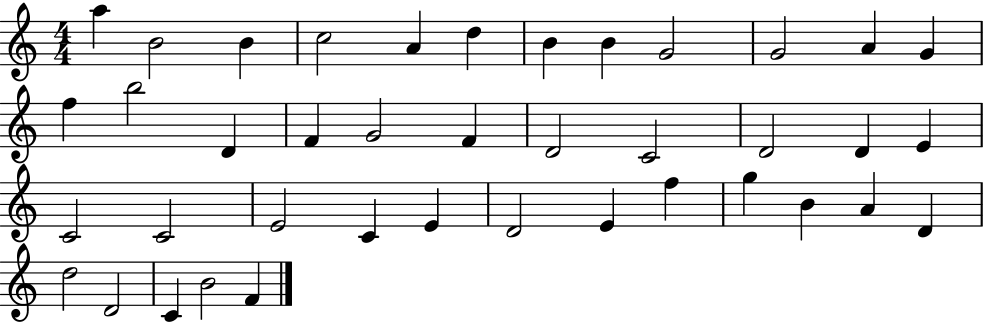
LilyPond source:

{
  \clef treble
  \numericTimeSignature
  \time 4/4
  \key c \major
  a''4 b'2 b'4 | c''2 a'4 d''4 | b'4 b'4 g'2 | g'2 a'4 g'4 | \break f''4 b''2 d'4 | f'4 g'2 f'4 | d'2 c'2 | d'2 d'4 e'4 | \break c'2 c'2 | e'2 c'4 e'4 | d'2 e'4 f''4 | g''4 b'4 a'4 d'4 | \break d''2 d'2 | c'4 b'2 f'4 | \bar "|."
}